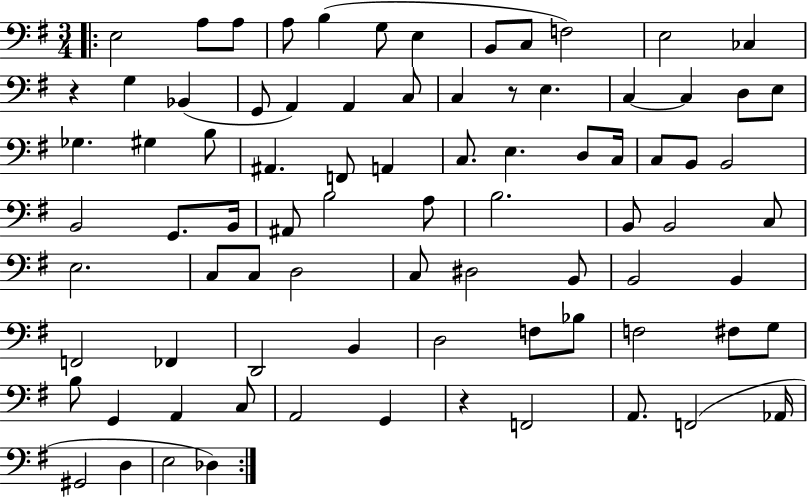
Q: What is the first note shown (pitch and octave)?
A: E3